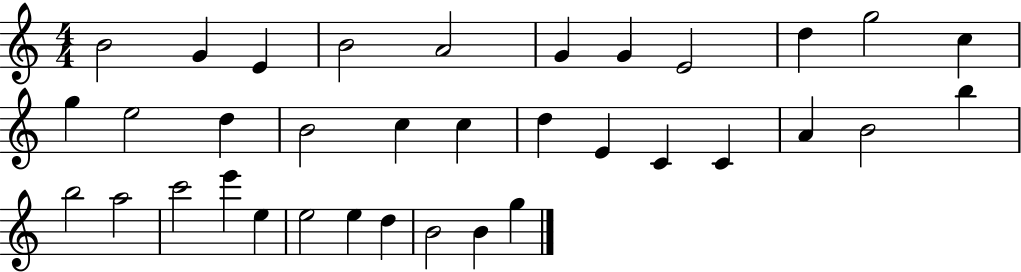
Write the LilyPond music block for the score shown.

{
  \clef treble
  \numericTimeSignature
  \time 4/4
  \key c \major
  b'2 g'4 e'4 | b'2 a'2 | g'4 g'4 e'2 | d''4 g''2 c''4 | \break g''4 e''2 d''4 | b'2 c''4 c''4 | d''4 e'4 c'4 c'4 | a'4 b'2 b''4 | \break b''2 a''2 | c'''2 e'''4 e''4 | e''2 e''4 d''4 | b'2 b'4 g''4 | \break \bar "|."
}